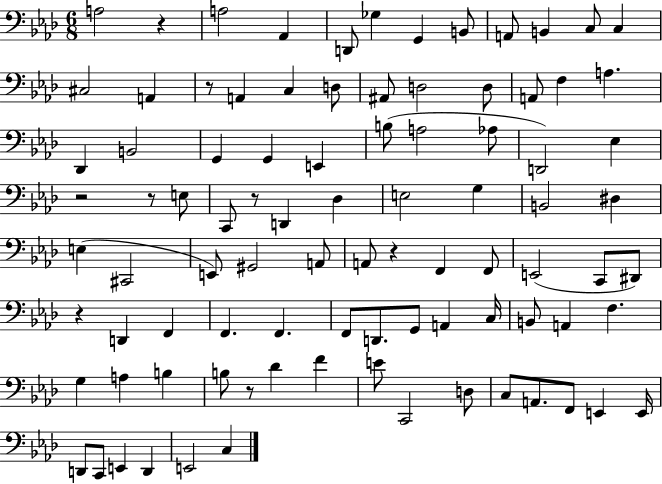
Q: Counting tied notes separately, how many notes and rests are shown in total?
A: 91